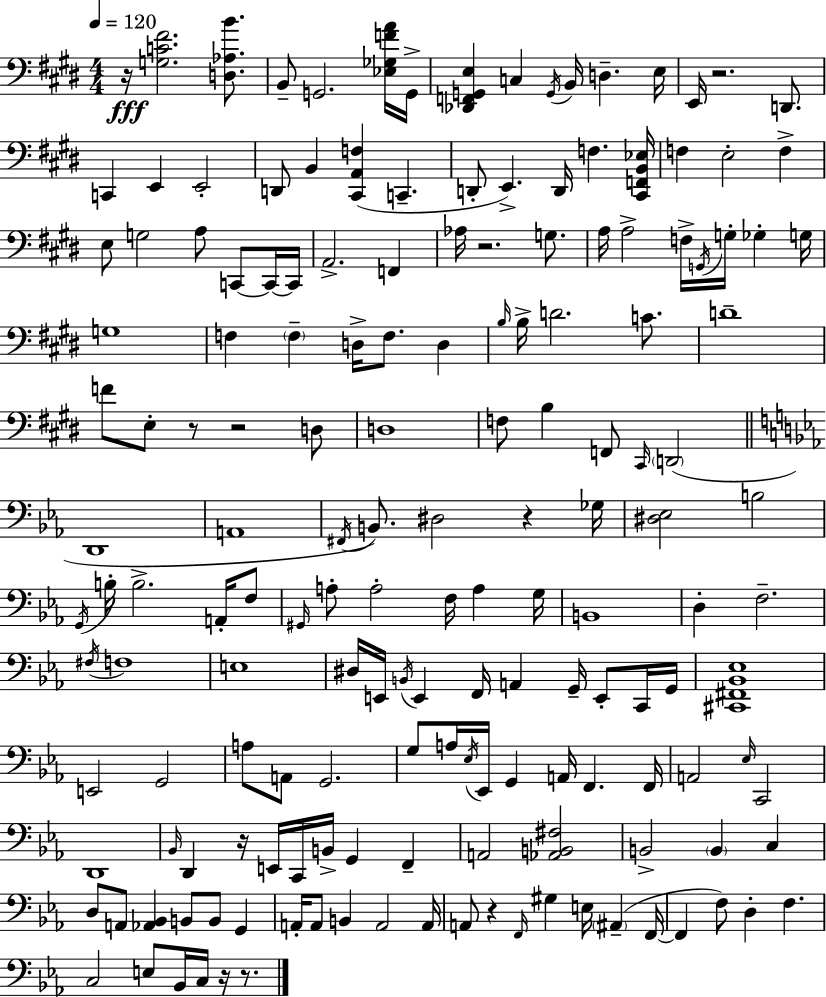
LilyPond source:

{
  \clef bass
  \numericTimeSignature
  \time 4/4
  \key e \major
  \tempo 4 = 120
  r16\fff <g c' fis'>2. <d aes b'>8. | b,8-- g,2. <ees ges f' a'>16 g,16-> | <des, f, g, e>4 c4 \acciaccatura { g,16 } b,16 d4.-- e16 | e,16 r2. d,8. | \break c,4 e,4 e,2-. | d,8 b,4 <cis, a, f>4( c,4.-- | d,8-. e,4.->) d,16 f4. <cis, f, b, ees>16 | f4 e2-. f4-> | \break e8 g2 a8 c,8~ c,16~ c,16 | a,2.-> f,4 | aes16 r2. g8. | a16 a2-> f16-> \acciaccatura { g,16 } g16-. ges4-. g16 | \break g1 | f4 \parenthesize f4-- d16-> f8. d4 | \grace { b16 } b16-> d'2. c'8. | d'1-- | \break f'8 e8-. r8 r2 d8 | d1 | f8 b4 f,8 \grace { cis,16 }( \parenthesize d,2 | \bar "||" \break \key ees \major d,1 | a,1 | \acciaccatura { fis,16 }) b,8. dis2 r4 ges16 | <dis ees>2 b2 | \break \acciaccatura { g,16 } b16-. b2.-> a,16-. f8 | \grace { gis,16 } a8-. a2-. f16 a4 g16 | b,1 | d4-. f2.-- | \break \acciaccatura { fis16 } f1 | e1 | dis16 e,16 \acciaccatura { b,16 } e,4 f,16 a,4 g,16-- e,8-. c,16 g,16 | <cis, fis, bes, ees>1 | \break e,2 g,2 | a8 a,8 g,2. | g8 a16 \acciaccatura { ees16 } ees,16 g,4 a,16 f,4. f,16 | a,2 \grace { ees16 } c,2 | \break d,1 | \grace { bes,16 } d,4 r16 e,16 c,16 b,16-> g,4 f,4-- | a,2 <aes, b, fis>2 | b,2-> \parenthesize b,4 c4 | \break d8 a,8 <aes, bes,>4 b,8 b,8 g,4 | a,16-. a,8 b,4 a,2 a,16 | a,8 r4 \grace { f,16 } gis4 e16 \parenthesize ais,4--( f,16~ | f,4 f8) d4-. f4. | \break c2 e8 bes,16 c16 r16 r8. | \bar "|."
}